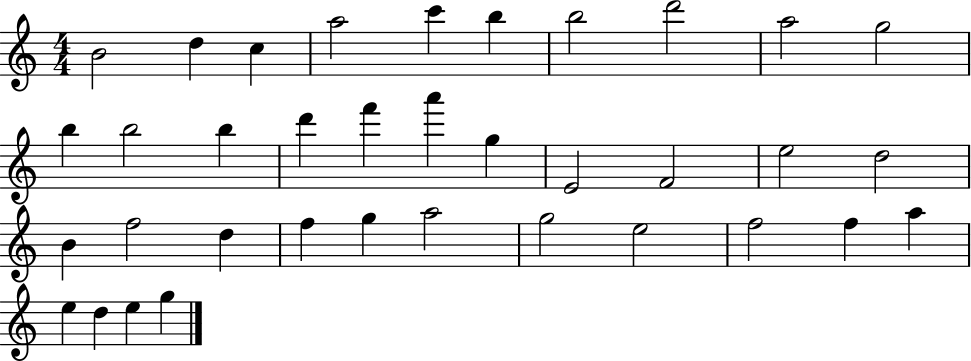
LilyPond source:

{
  \clef treble
  \numericTimeSignature
  \time 4/4
  \key c \major
  b'2 d''4 c''4 | a''2 c'''4 b''4 | b''2 d'''2 | a''2 g''2 | \break b''4 b''2 b''4 | d'''4 f'''4 a'''4 g''4 | e'2 f'2 | e''2 d''2 | \break b'4 f''2 d''4 | f''4 g''4 a''2 | g''2 e''2 | f''2 f''4 a''4 | \break e''4 d''4 e''4 g''4 | \bar "|."
}